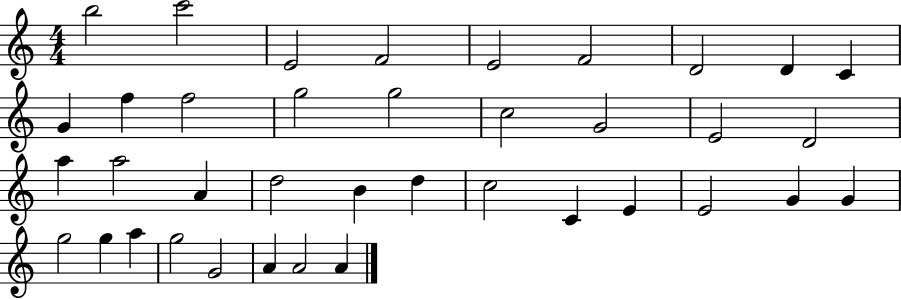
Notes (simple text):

B5/h C6/h E4/h F4/h E4/h F4/h D4/h D4/q C4/q G4/q F5/q F5/h G5/h G5/h C5/h G4/h E4/h D4/h A5/q A5/h A4/q D5/h B4/q D5/q C5/h C4/q E4/q E4/h G4/q G4/q G5/h G5/q A5/q G5/h G4/h A4/q A4/h A4/q